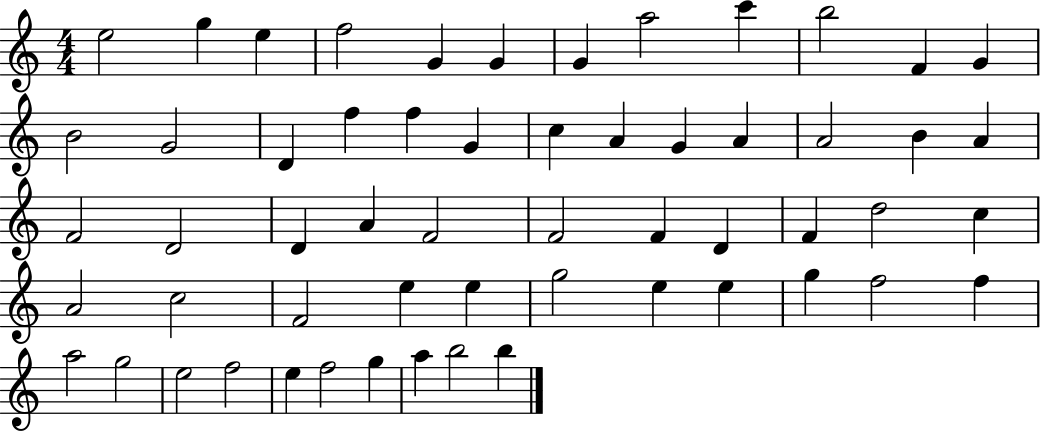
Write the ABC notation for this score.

X:1
T:
M:4/4
L:1/8
K:C
e4 g2 e2 | f4 G2 G2 | G2 a4 c'2 | b4 F2 G2 |
B4 G4 | D2 f2 f2 G2 | c2 A2 G2 A2 | A4 B2 A2 |
F4 D4 | D2 A2 F4 | F4 F2 D2 | F2 d4 c2 |
A4 c4 | F4 e2 e2 | g4 e2 e2 | g2 f4 f2 |
a4 g4 | e4 f4 | e2 f4 g2 | a2 b4 b2 |]